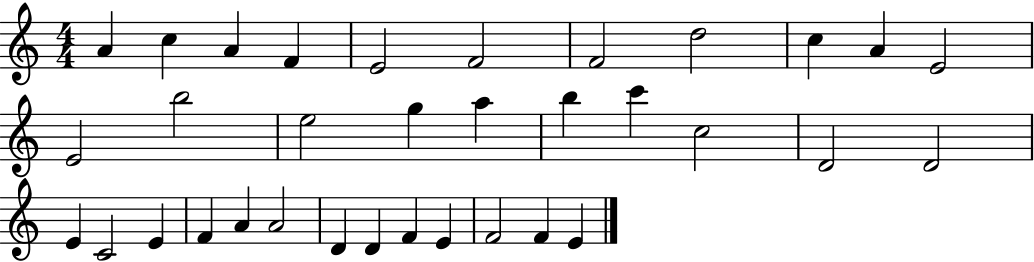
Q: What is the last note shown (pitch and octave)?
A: E4